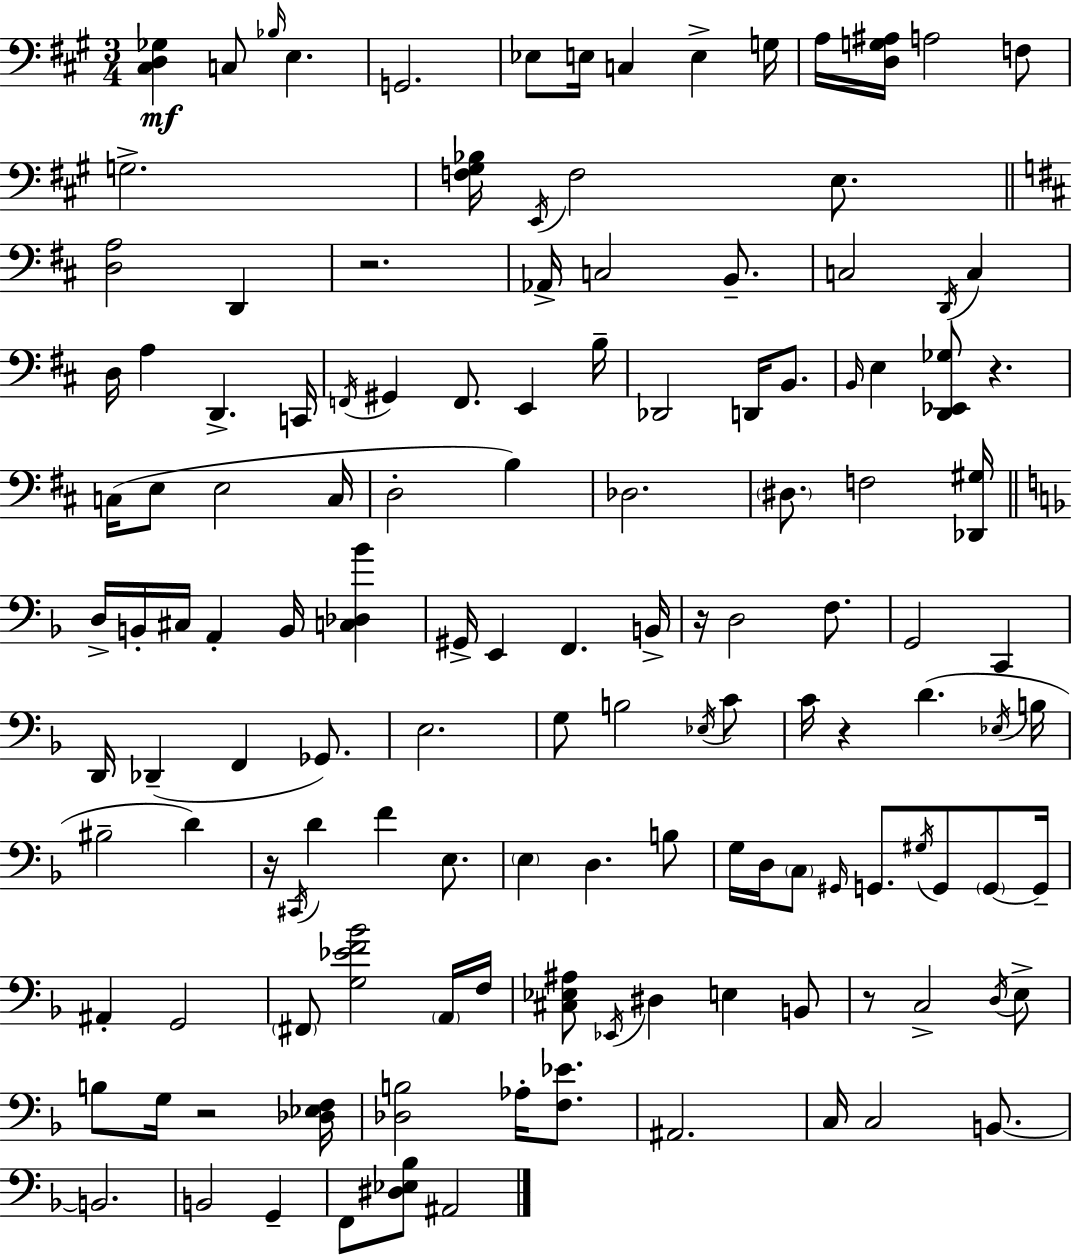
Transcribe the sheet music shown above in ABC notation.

X:1
T:
M:3/4
L:1/8
K:A clef=bass
!mf![C,D,_G,]2 =C, {_B,/2} E,3 | =G,,6 | _E, =E,/2 =C,2 !accent!=E,2 =G,/2 | A,/2 [D,=G,^A,]/2 =A,4 =F, |
!accent!=G,6 | [=F,G,_B,]/2 {/E,,/2} =F,4 E,3/2 ||
K:Bm clef=bass
[D,A,]4 D,,2 | z6 | !accent!_A,,/2 =C,4 !tenuto!B,,3/2 | =C,4 {/D,,/2} =C,2 |
D,/2 A,2 !accent!D,,3 =C,,/2 | {/=F,,/2} ^G,,2 =F,,3/2 E,,2 !tenuto!B,/2 | _D,,4 =D,,/2 B,,3/2 | {B,,/2} E,2 [D,,_E,,_G,] z3 |
(=C,/2 E, E,4 =C,/2 | .D,4 B,2) | _D,6 | ^D,3/2 =F,4 [_D,,^G,]/2 ||
K:F clef=bass
!accent!D,/2 .=B,,/2 ^C,/2 .A,,2 =B,,/2 [=C,_D,_B]2 | !accent!^G,,/2 E,,2 F,,3 !accent!=B,,/2 | z/2 D,4 F,3/2 | G,,4 C,,2 |
D,,/2 (!tenuto!_D,,2 F,,2 _G,,3/2) | E,6 | G, =B,4 {/_E,/2} C | C/2 z2 (D3 {/_E,/2} =B,/2 |
!tenuto!^B,4 D2) | z/2 {/^C,,/2} D2 F2 E,3/2 | E,2 D,3 =B, | G,/2 D,/2 C, {^G,,/2} =G,,3/2 {/^G,/2} =G,, =G,,- !tenuto!=G,,/2 |
.^A,,2 G,,4 | ^F,, [G,_E=FB]4 A,,/2 =F,/2 | [^C,_E,^A,] {/_E,,/2} ^D,2 =E,2 =B,, | z !accent!C,4 {/D,/2} !accent!E, |
=B, G,/2 z4 [_D,_E,F,]/2 | [_D,=B,]4 ._A,/2 [F,_E]3/2 | ^A,,6 | C,/2 C,4 =B,,3/2- |
=B,,6 | =B,,4 !tenuto!G,,2 | F,, [^D,_E,B,] ^A,,4 |]